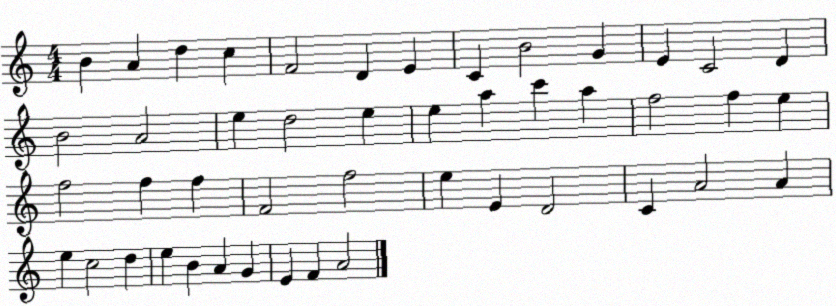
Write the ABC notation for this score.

X:1
T:
M:4/4
L:1/8
K:C
B2 A2 d2 c2 | F4 D2 E2 | C2 B4 G2 | E2 C4 D2 |
B4 A4 | e2 d4 e2 | e2 a2 c'2 a2 | f4 f2 e2 |
f4 f2 f2 | F4 f4 | e2 E2 D4 | C2 A4 A2 |
e2 c4 d2 | e2 B2 A2 G2 | E2 F2 A4 |]